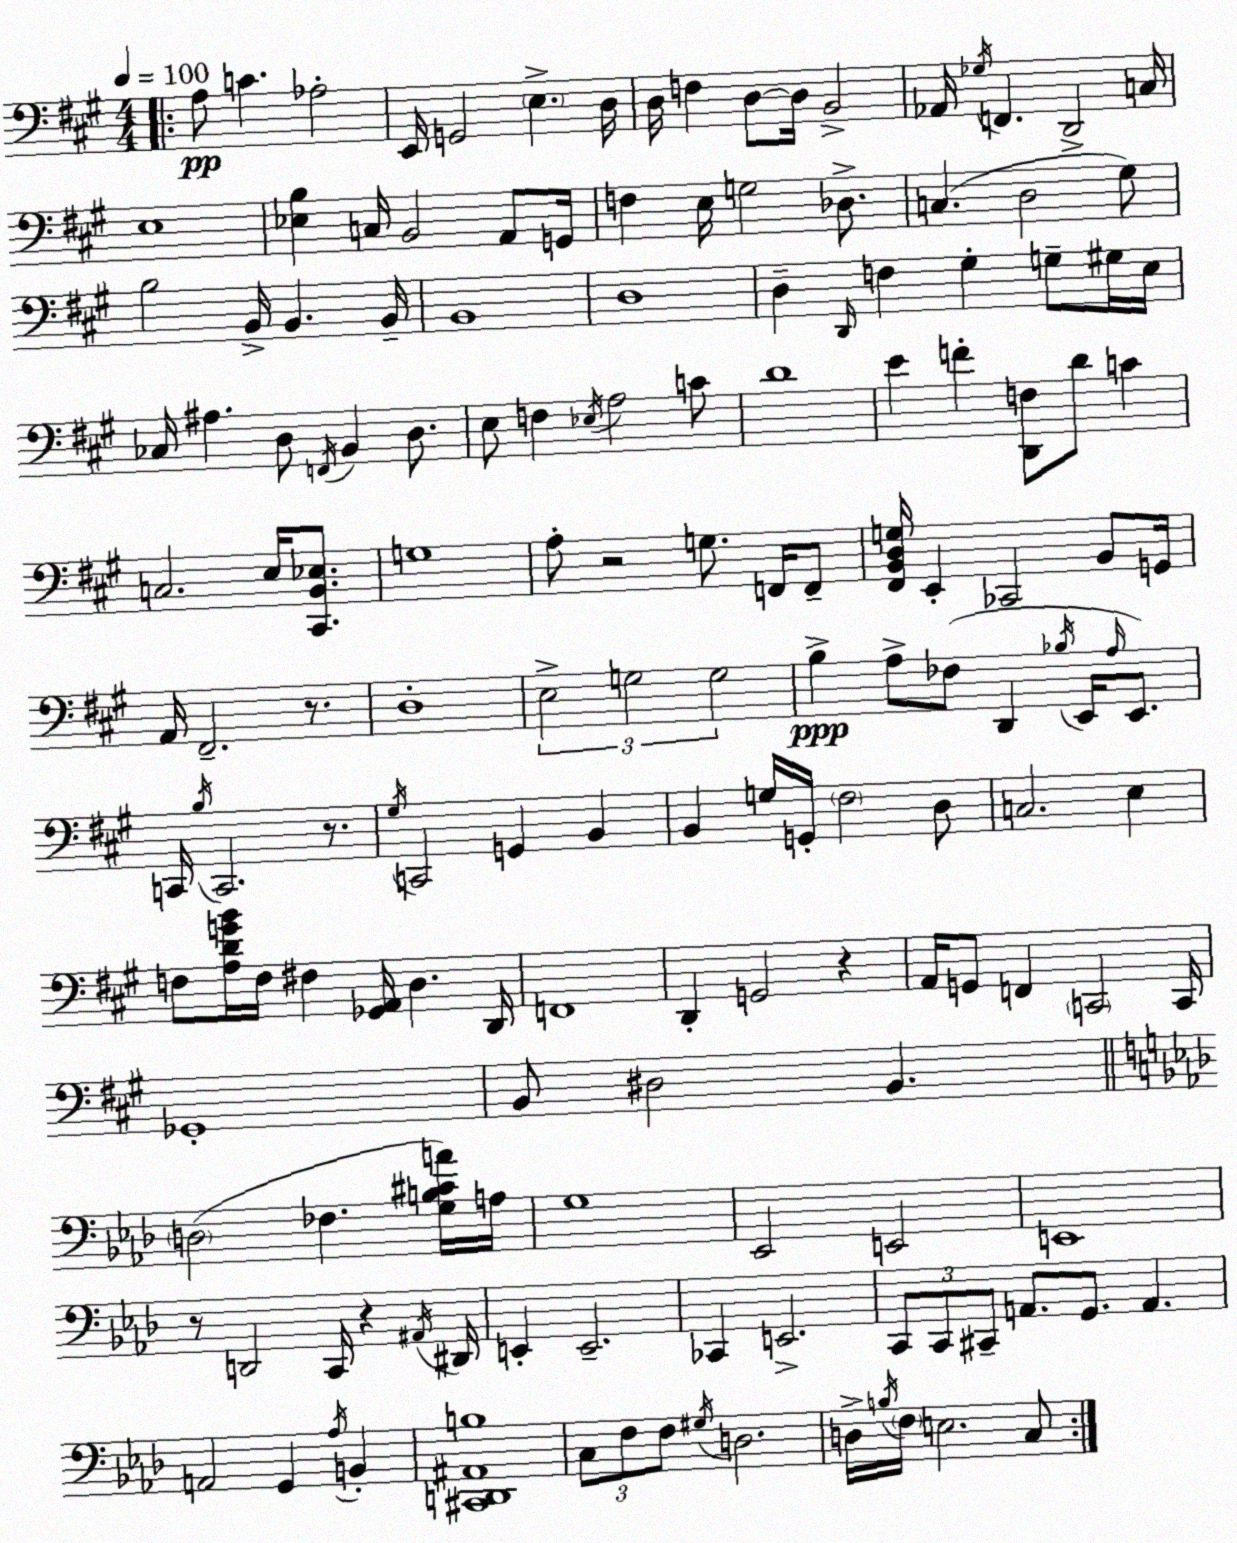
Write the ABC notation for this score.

X:1
T:
M:4/4
L:1/8
Q:1/4=100
K:A clef=bass
|: !pp!A, =C3 ._A,4 | E,,/2 =G,,4 !accent!E,3 D,/2 | D,/2 =F,2 D,- D,/2 !accent!B,,4 | _A,,/2 {/_G,/2} =F,,3 !accent!D,,4 =C,/2 |
E,8 | [_E,B,]2 =C,/2 B,,4 A,, =G,,/2 | =F,2 E,/2 =G,4 !accent!_D,3/2 | (=C,3 D,4 G,) |
B,4 !accent!B,,/2 B,,3 !tenuto!B,,/2 | B,,8 | D,8 | !tenuto!D,2 {D,,/2} =F,2 .G,2 !tenuto!=G, ^G,/2 E,/2 |
_C,/2 ^A,3 D, {/=F,,/2} B,,2 D,3/2 | E, =F,2 {/_E,/2} A,4 =C | D8 | E2 .=F2 [D,,=F,] D =C2 |
=C,6 E,/2 [^C,,B,,_E,]3/2 | =G,8 | .A, z4 =G,3/2 =F,,/2 !tenuto!=F,, | [F,,B,,D,=G,]/2 .E,,2 _C,,4 B,, =G,,/2 |
A,,/2 !tenuto!F,,6 z3/2 | .D,8 | (3!accent!E,4 =G,4 =G,4 | !ppp!!accent!B,2 !accent!A, (_F, D,,2 {/_B,/2} E,,/2 {A,/2} E,,3/2) |
=C,,/2 {/B,/2} =C,,6 z3/2 | {/G,/2} =C,,4 =G,,2 B,,2 | B,,2 =G,/2 .=G,,/2 F,4 D, | =C,6 E,2 |
=F, [A,D=GB]/2 =F,/2 ^F,2 [_G,,A,,]/2 D,3 D,,/2 | =F,,8 | .D,,2 =G,,4 z2 | A,,/2 =G,, =F,,2 =C,,4 =C,,/2 |
._G,,8 | B,, ^D,4 B,,3 ||
K:Fm clef=bass
(=D,4 _F,3 [G,=B,^C=A]/2) =A,/2 | G,8 | E,,4 =E,,4 | =E,,8 |
z =D,,4 C,,/2 z2 {/^A,,/2} ^D,,/2 | .=E,,2 !tenuto!=E,,6 | _C,,2 !accent!=E,,6 | (3C,, C,, !tenuto!^C,, =A,,3/2 G,,3/2 =A,,3 |
=A,,4 G,,2 {/_A,/2} .=B,,2 | [^C,,=D,,^A,,=B,]8 | (3C, F, F, {/^G,/2} =D,6 | !accent!=D,/2 {/=B,/2} F,/2 =E,6 C, :|